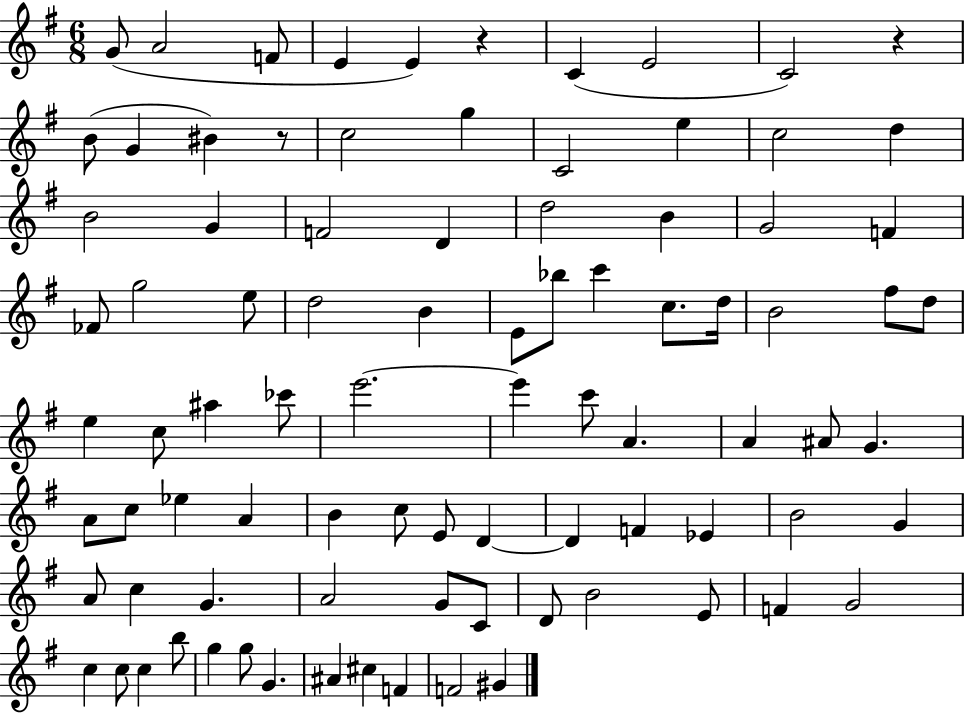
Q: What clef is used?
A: treble